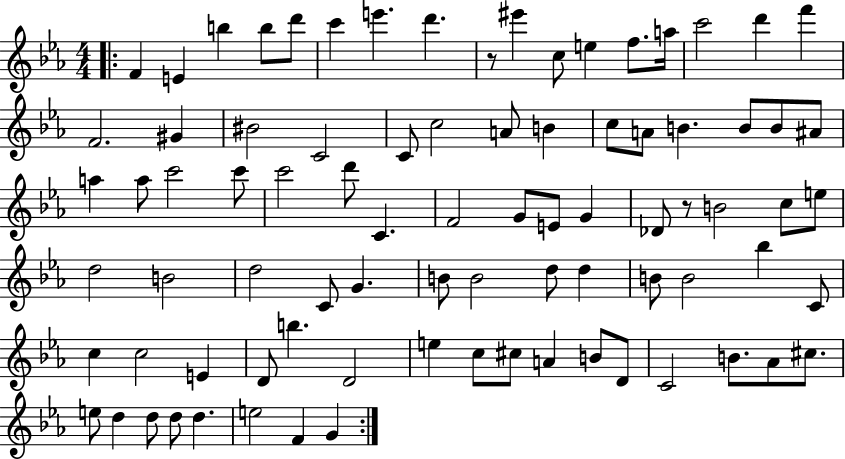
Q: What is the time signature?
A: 4/4